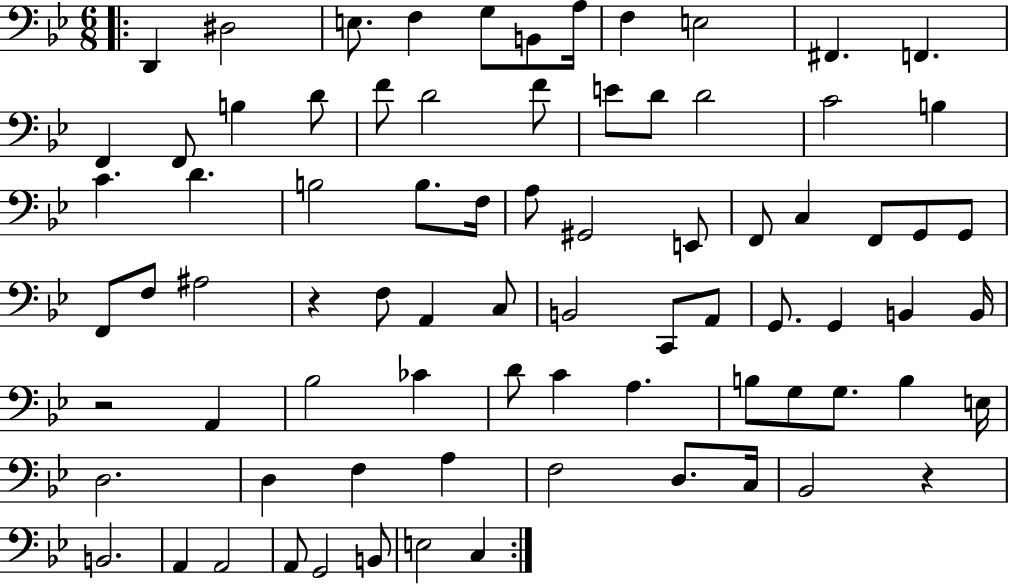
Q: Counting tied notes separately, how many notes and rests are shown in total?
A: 79